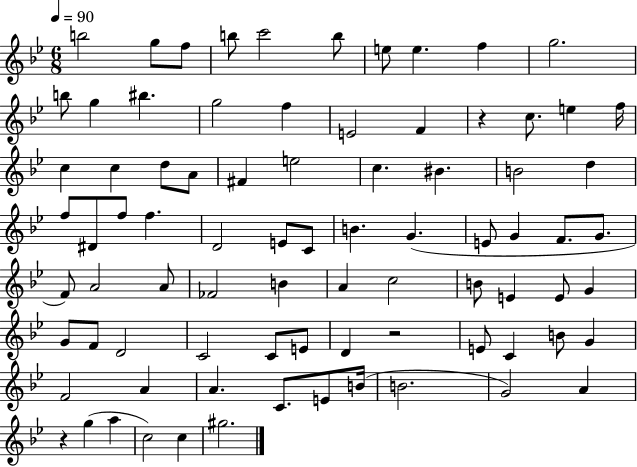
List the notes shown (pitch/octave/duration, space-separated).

B5/h G5/e F5/e B5/e C6/h B5/e E5/e E5/q. F5/q G5/h. B5/e G5/q B#5/q. G5/h F5/q E4/h F4/q R/q C5/e. E5/q F5/s C5/q C5/q D5/e A4/e F#4/q E5/h C5/q. B#4/q. B4/h D5/q F5/e D#4/e F5/e F5/q. D4/h E4/e C4/e B4/q. G4/q. E4/e G4/q F4/e. G4/e. F4/e A4/h A4/e Fb4/h B4/q A4/q C5/h B4/e E4/q E4/e G4/q G4/e F4/e D4/h C4/h C4/e E4/e D4/q R/h E4/e C4/q B4/e G4/q F4/h A4/q A4/q. C4/e. E4/e B4/s B4/h. G4/h A4/q R/q G5/q A5/q C5/h C5/q G#5/h.